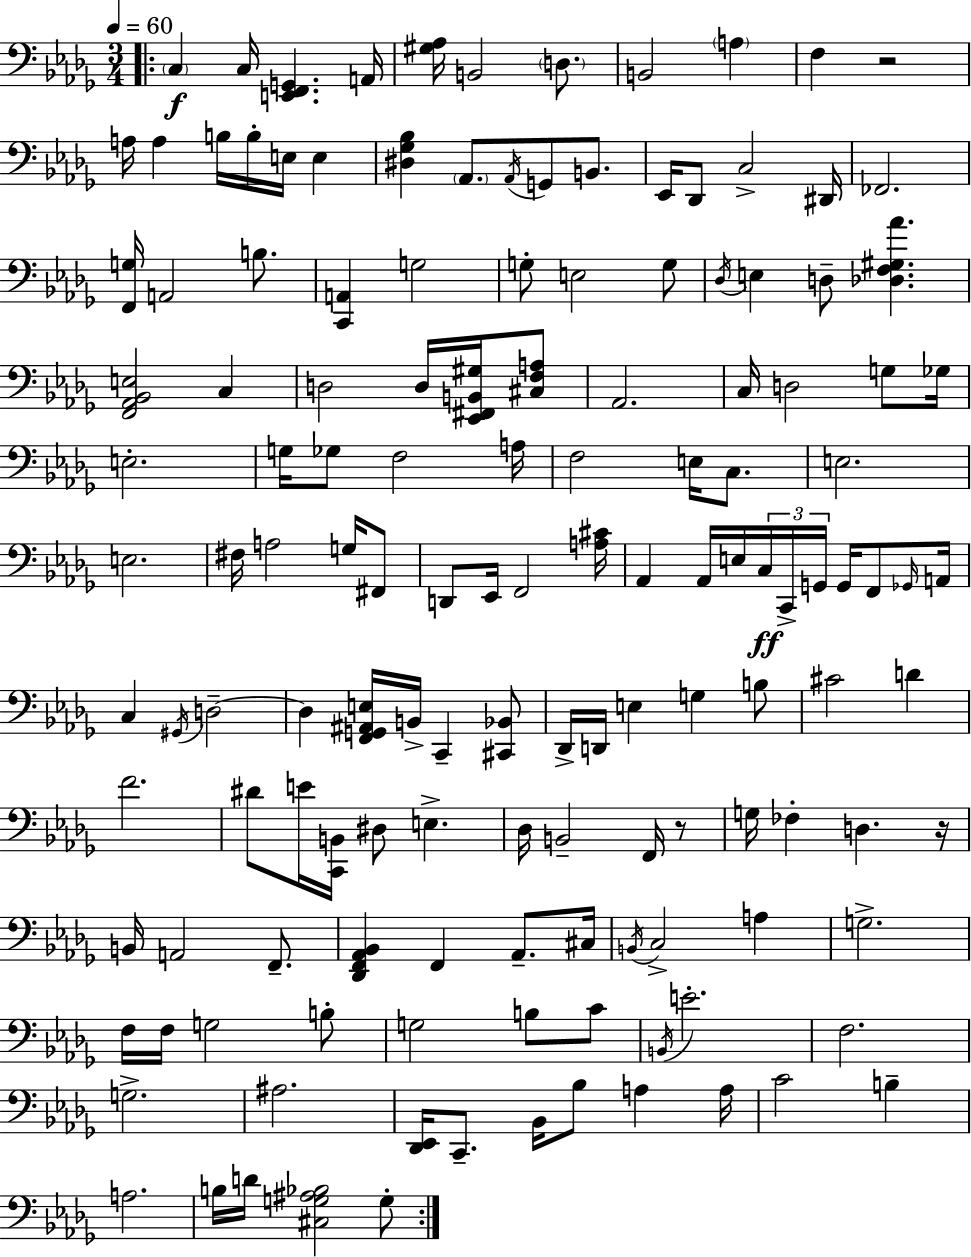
{
  \clef bass
  \numericTimeSignature
  \time 3/4
  \key bes \minor
  \tempo 4 = 60
  \repeat volta 2 { \bar ".|:" \parenthesize c4\f c16 <e, f, g,>4. a,16 | <gis aes>16 b,2 \parenthesize d8. | b,2 \parenthesize a4 | f4 r2 | \break a16 a4 b16 b16-. e16 e4 | <dis ges bes>4 \parenthesize aes,8. \acciaccatura { aes,16 } g,8 b,8. | ees,16 des,8 c2-> dis,16 | fes,2. | \break <f, g>16 a,2 b8. | <c, a,>4 g2 | g8-. e2 g8 | \acciaccatura { des16 } e4 d8-- <des f gis aes'>4. | \break <f, aes, bes, e>2 c4 | d2 d16 <ees, fis, b, gis>16 <cis f a>8 | aes,2. | c16 d2 g8 ges16 | \break e2.-. | g16 ges8 f2 a16 | f2 e16 c8. | e2. | \break e2. | fis16 a2 g16 fis,8 | d,8 ees,16 f,2 <a cis'>16 | aes,4 aes,16 e16 \tuplet 3/2 { c16\ff c,16-> g,16 } g,16 f,8 \grace { ges,16 } a,16 | \break c4 \acciaccatura { gis,16 } d2--~ | d4 <f, g, ais, e>16 b,16-> c,4-- <cis, bes,>8 | des,16-> d,16 e4 g4 b8 | cis'2 d'4 | \break f'2. | dis'8 e'16 <c, b,>16 dis8 e4.-> | des16 b,2-- f,16 r8 | g16 fes4-. d4. r16 | \break b,16 a,2 f,8.-- | <des, f, aes, bes,>4 f,4 aes,8.-- cis16 | \acciaccatura { b,16 } c2-> a4 | g2.-> | \break f16 f16 g2 b8-. | g2 b8 c'8 | \acciaccatura { b,16 } e'2.-. | f2. | \break g2.-> | ais2. | <des, ees,>16 c,8.-- bes,16 bes8 a4 a16 | c'2 b4-- | \break a2. | b16 d'16 <cis g ais bes>2 g8-. | }
}